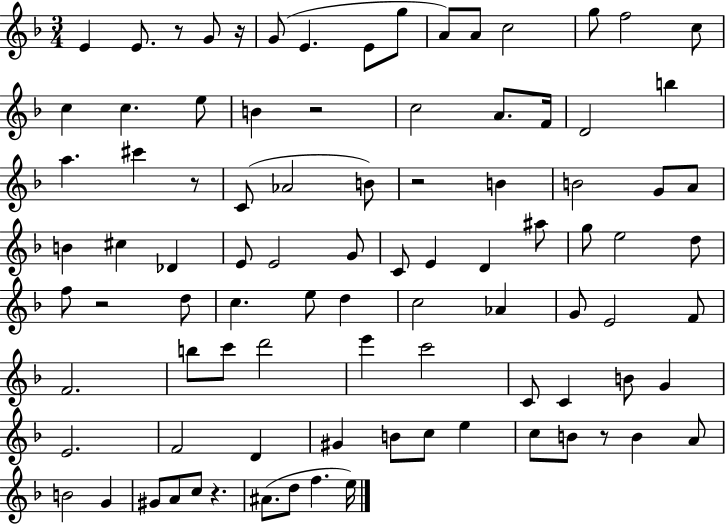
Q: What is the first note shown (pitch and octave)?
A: E4